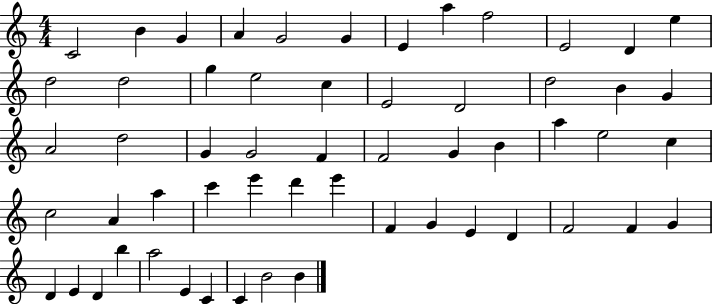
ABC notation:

X:1
T:
M:4/4
L:1/8
K:C
C4 B2 G2 | A2 G4 G2 | E2 a2 f4 | E4 D2 e2 |
d4 d4 | g2 e4 c2 | E4 D4 | d4 B2 G2 |
A4 d4 | G2 G4 F2 | F4 G2 B2 | a2 e4 c2 |
c4 A2 a2 | c'2 e'2 d'2 e'2 | F2 G2 E2 D2 | F4 F2 G2 |
D2 E2 D2 b2 | a4 E2 C2 | C2 B4 B2 |]